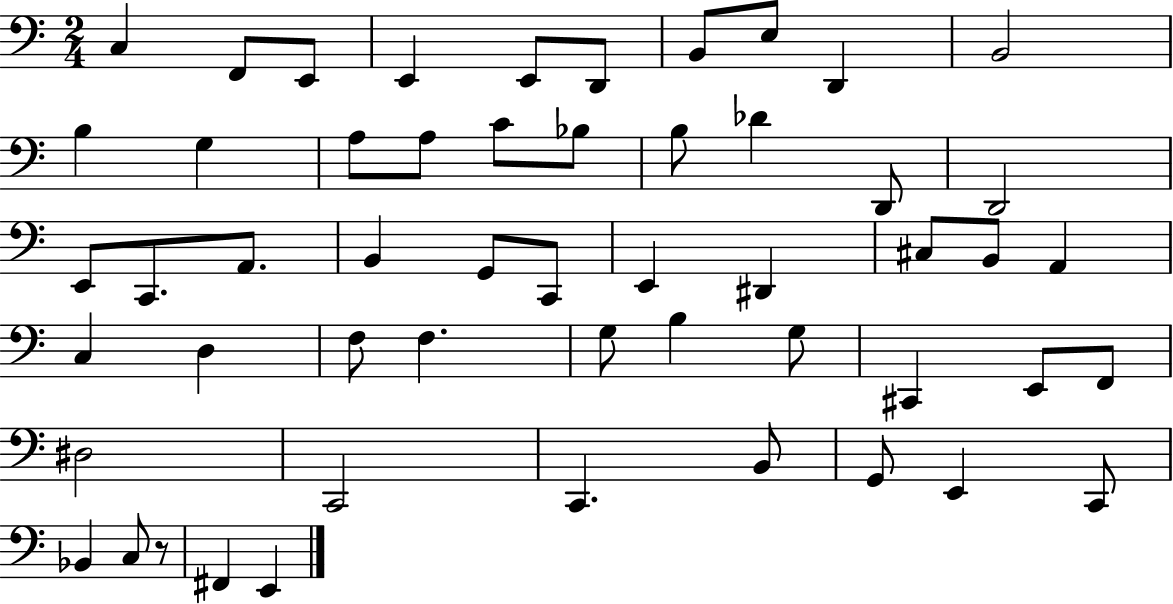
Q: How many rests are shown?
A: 1